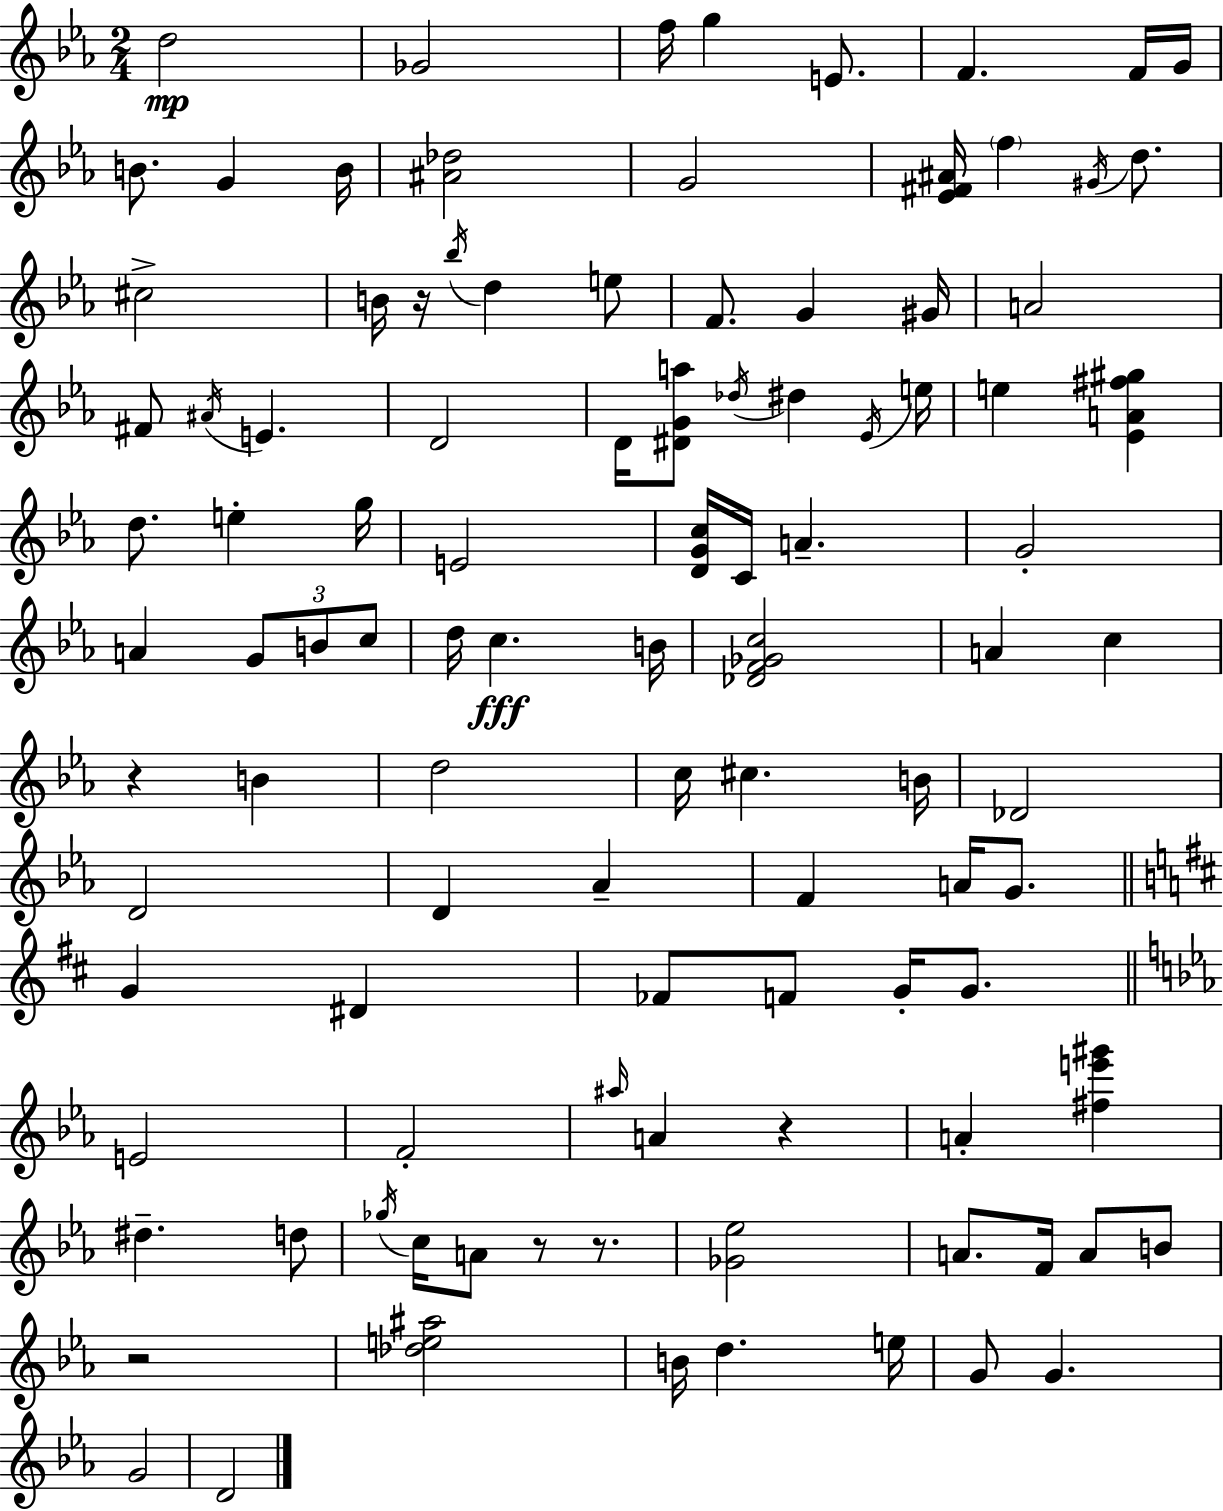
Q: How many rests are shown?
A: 6